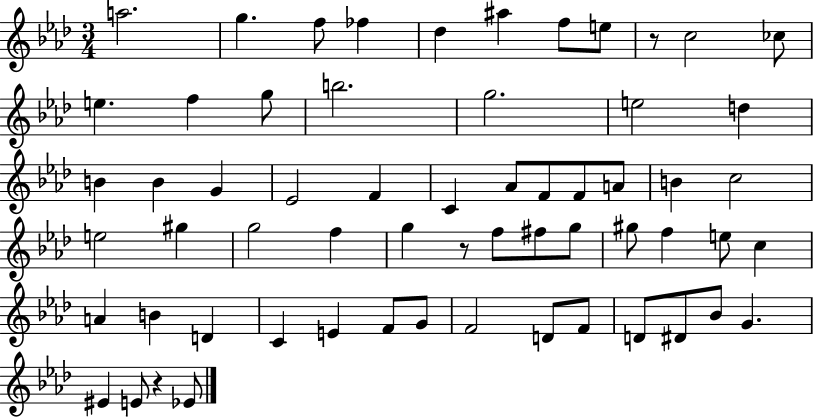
{
  \clef treble
  \numericTimeSignature
  \time 3/4
  \key aes \major
  a''2. | g''4. f''8 fes''4 | des''4 ais''4 f''8 e''8 | r8 c''2 ces''8 | \break e''4. f''4 g''8 | b''2. | g''2. | e''2 d''4 | \break b'4 b'4 g'4 | ees'2 f'4 | c'4 aes'8 f'8 f'8 a'8 | b'4 c''2 | \break e''2 gis''4 | g''2 f''4 | g''4 r8 f''8 fis''8 g''8 | gis''8 f''4 e''8 c''4 | \break a'4 b'4 d'4 | c'4 e'4 f'8 g'8 | f'2 d'8 f'8 | d'8 dis'8 bes'8 g'4. | \break eis'4 e'8 r4 ees'8 | \bar "|."
}